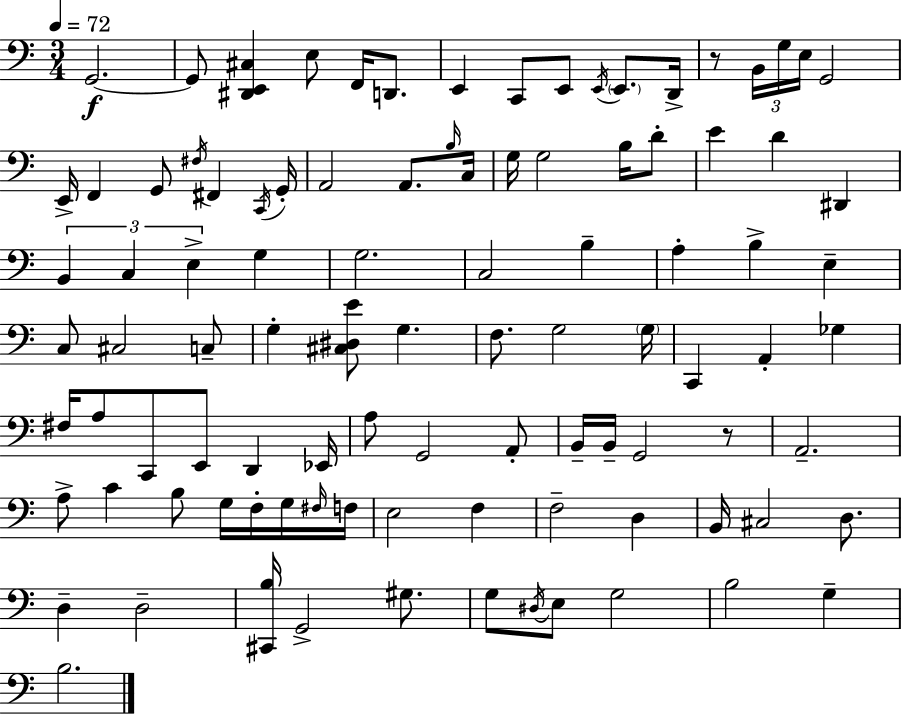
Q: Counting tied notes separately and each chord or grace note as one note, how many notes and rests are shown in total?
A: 98